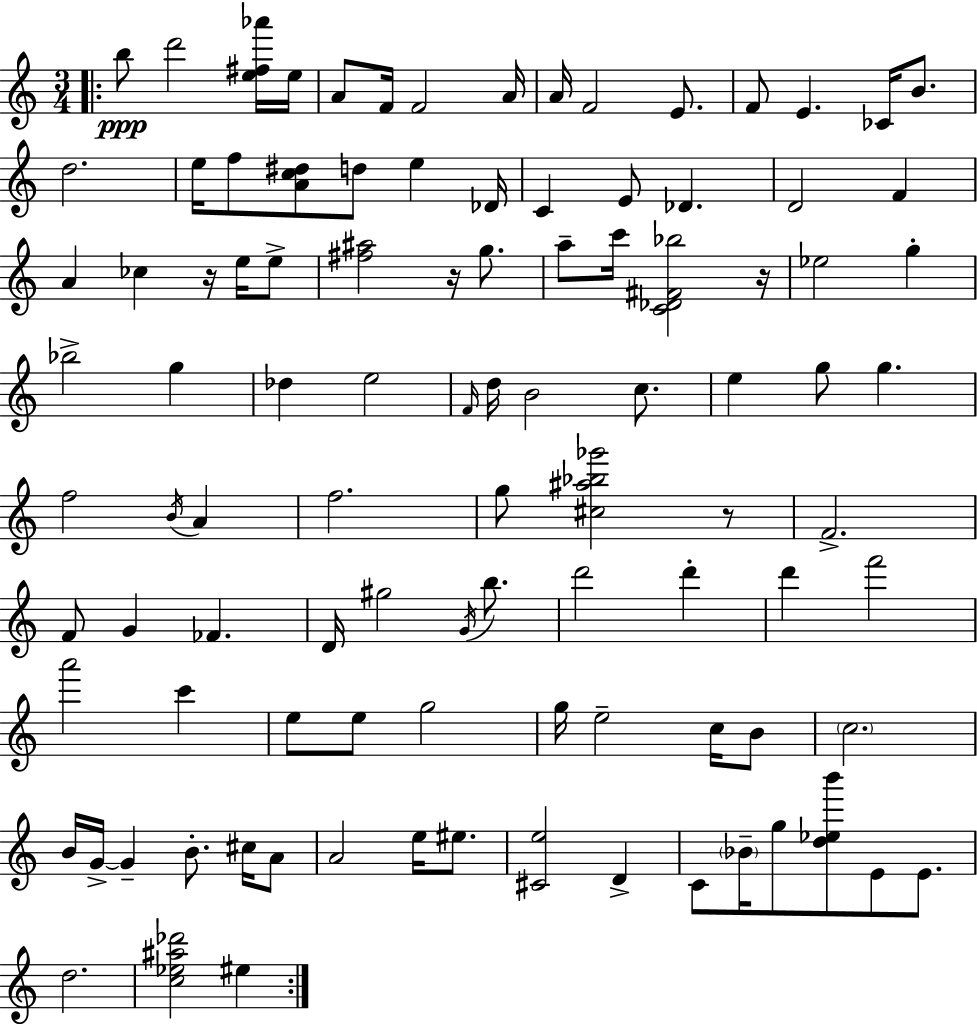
B5/e D6/h [E5,F#5,Ab6]/s E5/s A4/e F4/s F4/h A4/s A4/s F4/h E4/e. F4/e E4/q. Cb4/s B4/e. D5/h. E5/s F5/e [A4,C5,D#5]/e D5/e E5/q Db4/s C4/q E4/e Db4/q. D4/h F4/q A4/q Cb5/q R/s E5/s E5/e [F#5,A#5]/h R/s G5/e. A5/e C6/s [C4,Db4,F#4,Bb5]/h R/s Eb5/h G5/q Bb5/h G5/q Db5/q E5/h {F4/s} D5/s B4/h C5/e. E5/q G5/e G5/q. F5/h {B4/s} A4/q F5/h. G5/e [C#5,A#5,Bb5,Gb6]/h R/e F4/h. F4/e G4/q Fb4/q. D4/s G#5/h {G4/s} B5/e. D6/h D6/q D6/q F6/h A6/h C6/q E5/e E5/e G5/h G5/s E5/h C5/s B4/e C5/h. B4/s G4/s G4/q B4/e. C#5/s A4/e A4/h E5/s E#5/e. [C#4,E5]/h D4/q C4/e Bb4/s G5/e [D5,Eb5,B6]/e E4/e E4/e. D5/h. [C5,Eb5,A#5,Db6]/h E#5/q